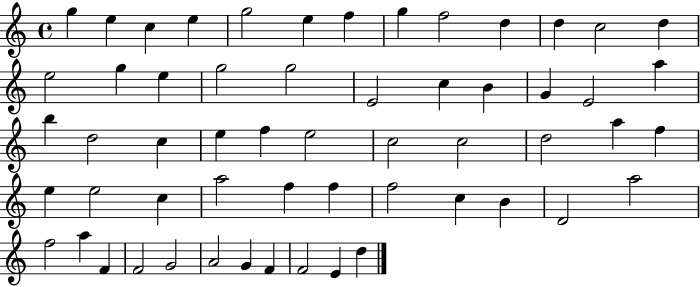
G5/q E5/q C5/q E5/q G5/h E5/q F5/q G5/q F5/h D5/q D5/q C5/h D5/q E5/h G5/q E5/q G5/h G5/h E4/h C5/q B4/q G4/q E4/h A5/q B5/q D5/h C5/q E5/q F5/q E5/h C5/h C5/h D5/h A5/q F5/q E5/q E5/h C5/q A5/h F5/q F5/q F5/h C5/q B4/q D4/h A5/h F5/h A5/q F4/q F4/h G4/h A4/h G4/q F4/q F4/h E4/q D5/q